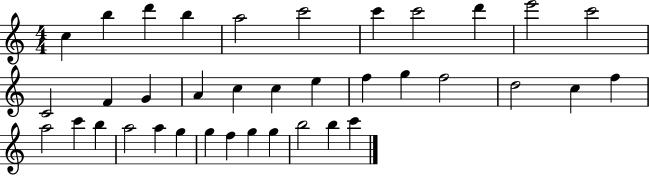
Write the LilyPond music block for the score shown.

{
  \clef treble
  \numericTimeSignature
  \time 4/4
  \key c \major
  c''4 b''4 d'''4 b''4 | a''2 c'''2 | c'''4 c'''2 d'''4 | e'''2 c'''2 | \break c'2 f'4 g'4 | a'4 c''4 c''4 e''4 | f''4 g''4 f''2 | d''2 c''4 f''4 | \break a''2 c'''4 b''4 | a''2 a''4 g''4 | g''4 f''4 g''4 g''4 | b''2 b''4 c'''4 | \break \bar "|."
}